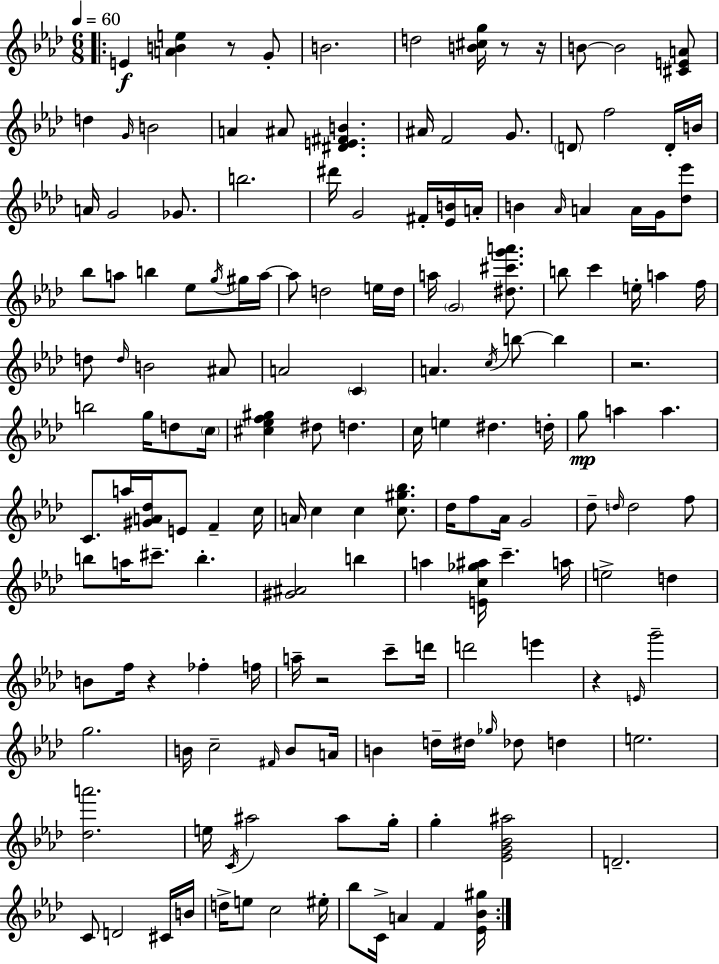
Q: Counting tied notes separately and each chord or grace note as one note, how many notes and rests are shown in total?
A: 163